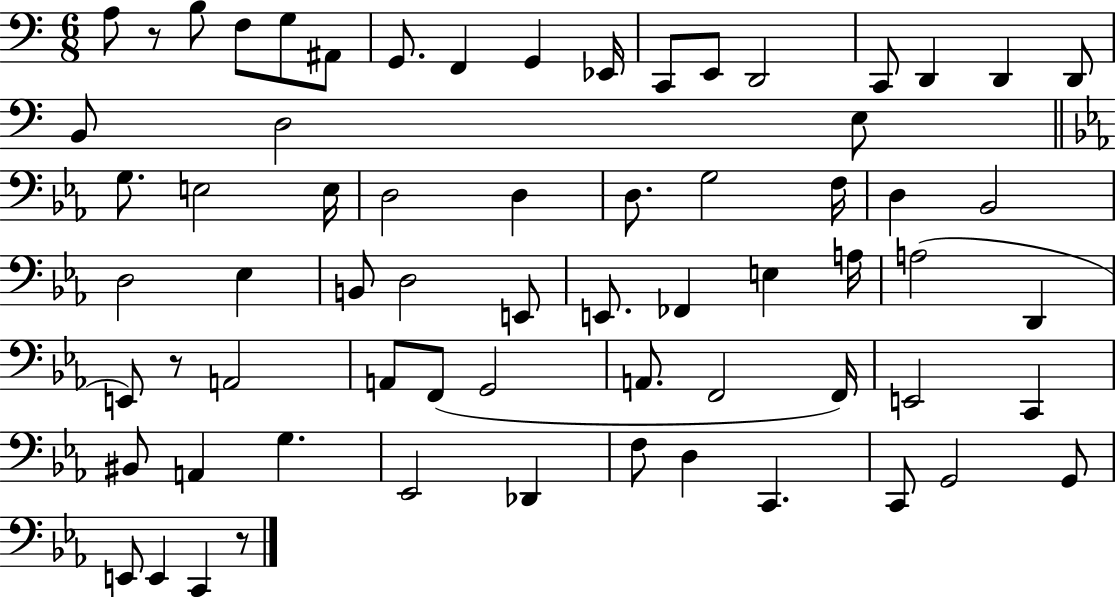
A3/e R/e B3/e F3/e G3/e A#2/e G2/e. F2/q G2/q Eb2/s C2/e E2/e D2/h C2/e D2/q D2/q D2/e B2/e D3/h E3/e G3/e. E3/h E3/s D3/h D3/q D3/e. G3/h F3/s D3/q Bb2/h D3/h Eb3/q B2/e D3/h E2/e E2/e. Fb2/q E3/q A3/s A3/h D2/q E2/e R/e A2/h A2/e F2/e G2/h A2/e. F2/h F2/s E2/h C2/q B#2/e A2/q G3/q. Eb2/h Db2/q F3/e D3/q C2/q. C2/e G2/h G2/e E2/e E2/q C2/q R/e